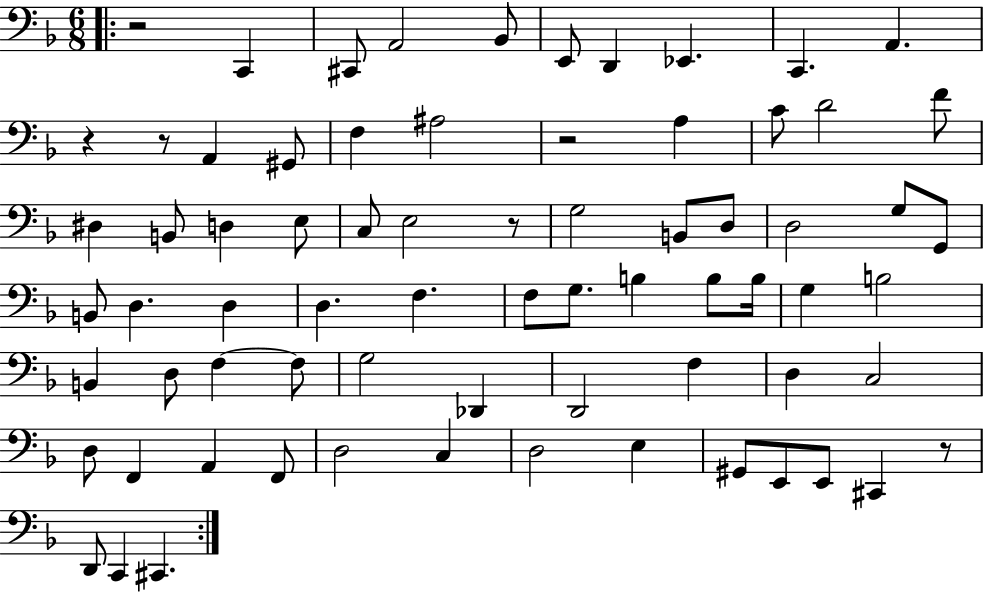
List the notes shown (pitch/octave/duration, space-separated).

R/h C2/q C#2/e A2/h Bb2/e E2/e D2/q Eb2/q. C2/q. A2/q. R/q R/e A2/q G#2/e F3/q A#3/h R/h A3/q C4/e D4/h F4/e D#3/q B2/e D3/q E3/e C3/e E3/h R/e G3/h B2/e D3/e D3/h G3/e G2/e B2/e D3/q. D3/q D3/q. F3/q. F3/e G3/e. B3/q B3/e B3/s G3/q B3/h B2/q D3/e F3/q F3/e G3/h Db2/q D2/h F3/q D3/q C3/h D3/e F2/q A2/q F2/e D3/h C3/q D3/h E3/q G#2/e E2/e E2/e C#2/q R/e D2/e C2/q C#2/q.